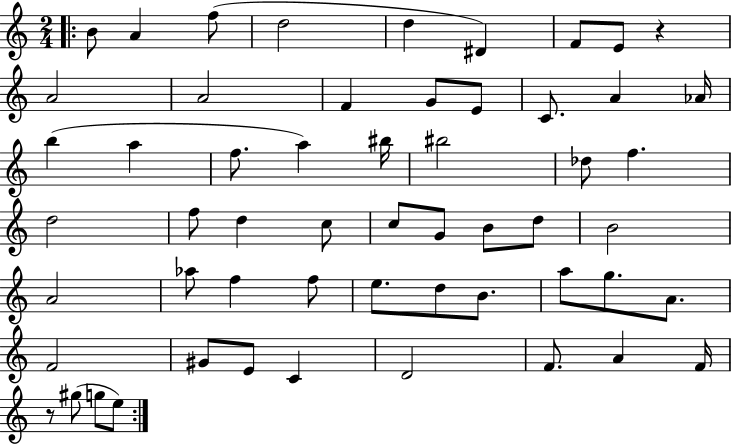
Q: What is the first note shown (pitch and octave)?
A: B4